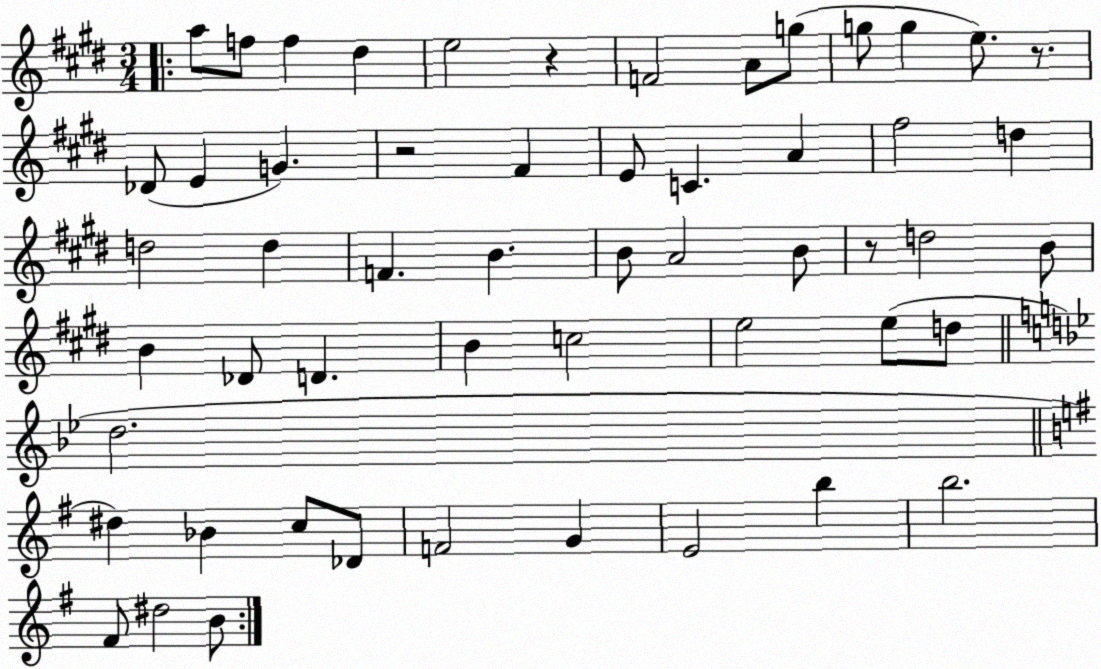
X:1
T:
M:3/4
L:1/8
K:E
|: a =f =f2 d2 | e4 z2 | =F4 A (=g | =g =g2 e3/2) z3/2 |
(_D E2 =G3) | z4 F2 | E =C3 A2 | f4 =d2 |
=d4 =d2 | =F3 B3 | B A4 B | z =d4 B |
B2 _D =D3 | B2 =c4 | e4 (e =d ||
K:Bb
d6 ||
K:Em
^d2) _B2 c _D | =F4 G2 | E4 b2 | b6 |
F ^d4 B :|